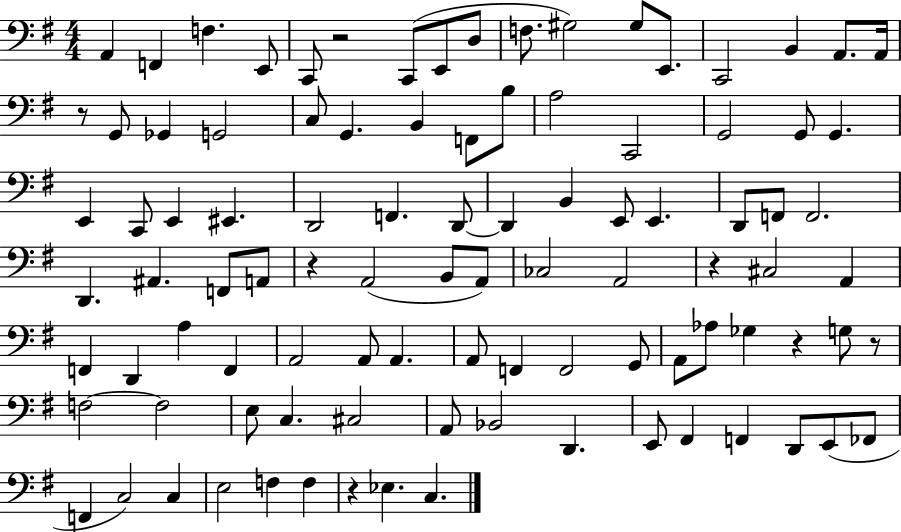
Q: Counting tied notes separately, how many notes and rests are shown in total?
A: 98